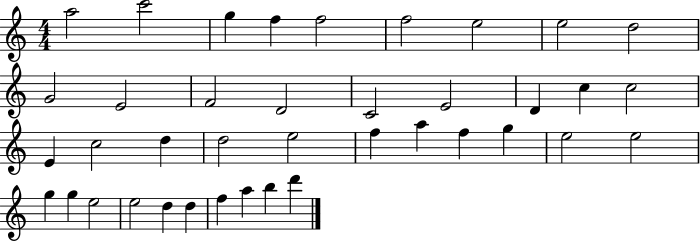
A5/h C6/h G5/q F5/q F5/h F5/h E5/h E5/h D5/h G4/h E4/h F4/h D4/h C4/h E4/h D4/q C5/q C5/h E4/q C5/h D5/q D5/h E5/h F5/q A5/q F5/q G5/q E5/h E5/h G5/q G5/q E5/h E5/h D5/q D5/q F5/q A5/q B5/q D6/q